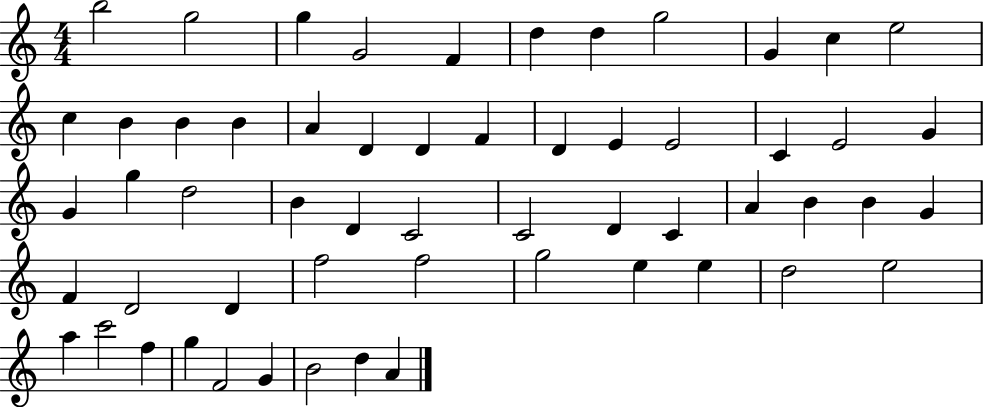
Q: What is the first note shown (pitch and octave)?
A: B5